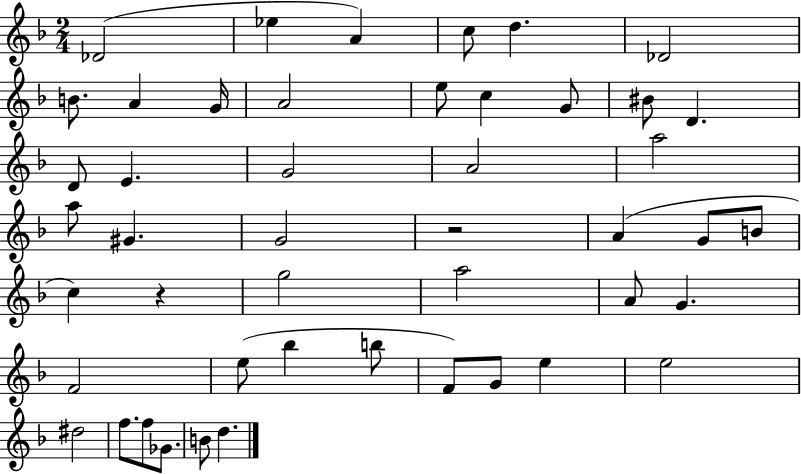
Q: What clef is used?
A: treble